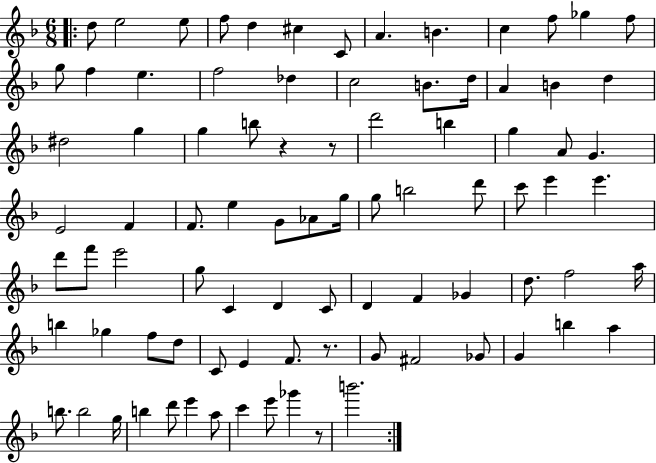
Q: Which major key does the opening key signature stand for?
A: F major